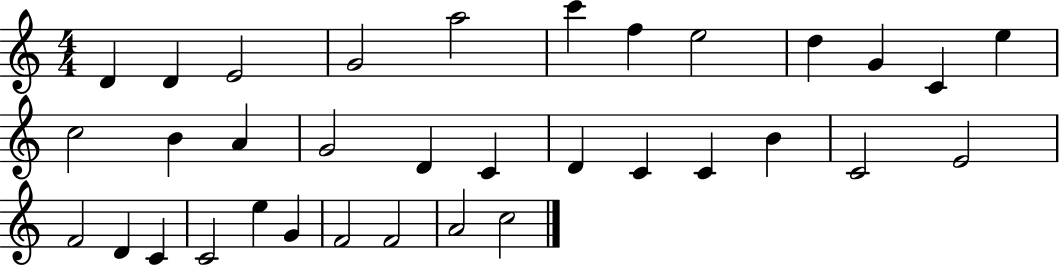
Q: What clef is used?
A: treble